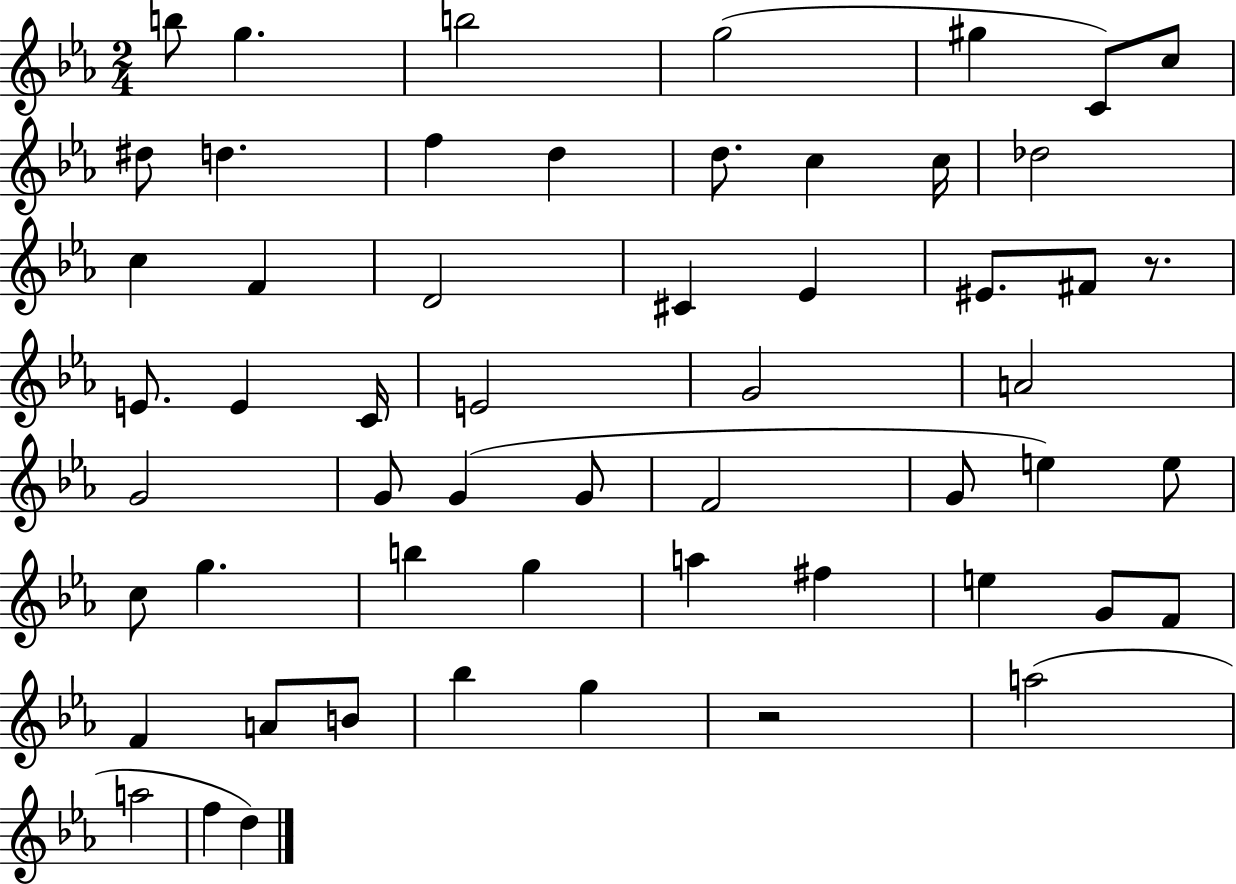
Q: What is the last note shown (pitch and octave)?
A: D5